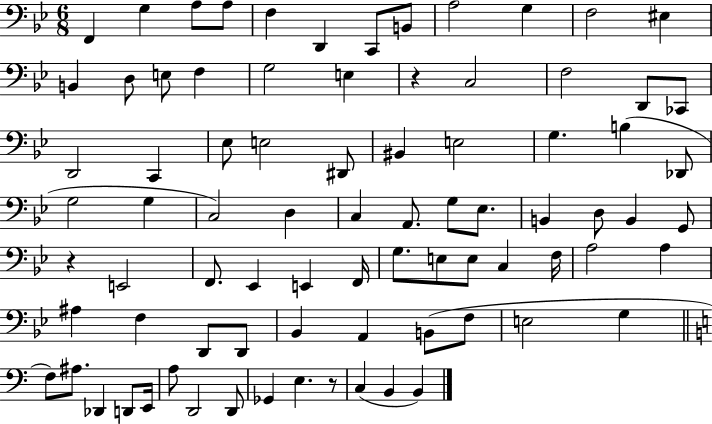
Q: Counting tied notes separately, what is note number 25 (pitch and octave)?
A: Eb3